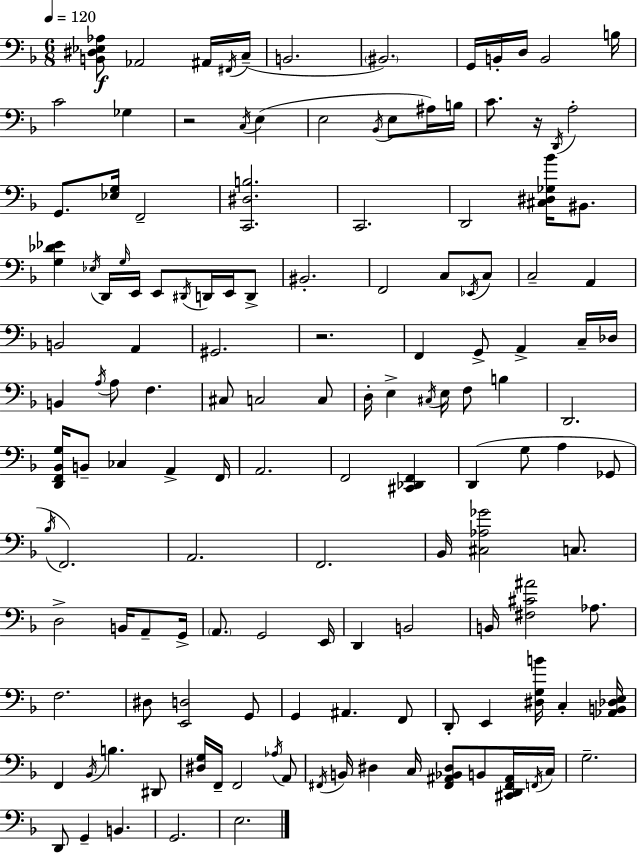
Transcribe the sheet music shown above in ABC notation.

X:1
T:
M:6/8
L:1/8
Q:1/4=120
K:Dm clef=bass
!f![=B,,^D,_E,_A,] _A,,4 ^A,,/2 {/^F,,/2} (!tenuto!C,/2 | =B,,6 | ^B,,6) | G,,/2 .=B,,/2 D,/2 =B,,4 =B,/2 |
C4 _G,2 | z4 {/C,/2} (E,2 | E,4 {/B,,/2} E, ^A,/2) =B,/2 | C3/2 z/2 {/D,,/2} .A,4 |
G,,3/2 [_E,G,]/2 !tenuto!F,,4 | [C,,^D,=B,]6 | C,,6 | D,,4 [^C,^D,_G,B]/2 ^B,,3/2 |
[G,_D_E]2 {/_E,/2} =D,,/2 {G,/2} =E,,/2 =E,, {/^D,,/2} =D,,/2 =E,,/2 !accent!=D,, | .^B,,6 | F,,4 C, {/_E,,/2} C, | !tenuto!C,4 A,,2 |
=B,,4 A,,2 | ^G,,6 | z6 | F,,2 !accent!G,, !accent!A,,2 !tenuto!C,/2 _D,/2 |
=B,,2 {/A,/2} A, F,3 | ^C, =C,4 =C, | .D,/2 !accent!E,2 {/^C,/2} E,/2 F, =B,2 | D,,6 |
[D,,F,,B,,G,]/2 !tenuto!=B,, _C,2 !accent!A,,2 F,,/2 | A,,6 | F,,4 [^C,,_D,,F,,]2 | (D,,2 G, A,2 _G,, |
{/B,/2} F,,6) | A,,6 | F,,6 | B,,/2 [^C,_A,_G]4 =C,3/2 |
!accent!D,4 =B,,/2 !tenuto!A,, !accent!G,,/2 | A,,3/2 G,,4 E,,/2 | D,,2 =B,,4 | =B,,/2 [^F,^C^A]4 _A,3/2 |
F,6 | ^D, [E,,=D,]4 G,, | G,,2 ^A,,3 F,, | .D,, E,,2 [^D,G,=B]/2 .C,2 [_A,,=B,,_D,E,]/2 |
F,,2 {/B,,/2} =B,3 ^D,, | [^D,G,]/2 !tenuto!F,,/2 F,,4 {/_A,/2} =A,, | {/^F,,/2} =B,,/2 ^D,2 C,/2 [^F,,^A,,_B,,^D,] =B,, [^C,,=D,,^F,,^A,,]/2 {/=F,,/2} =C,/2 | !tenuto!G,6 |
D,, !tenuto!G,,2 =B,,3 | G,,6 | E,6 |]